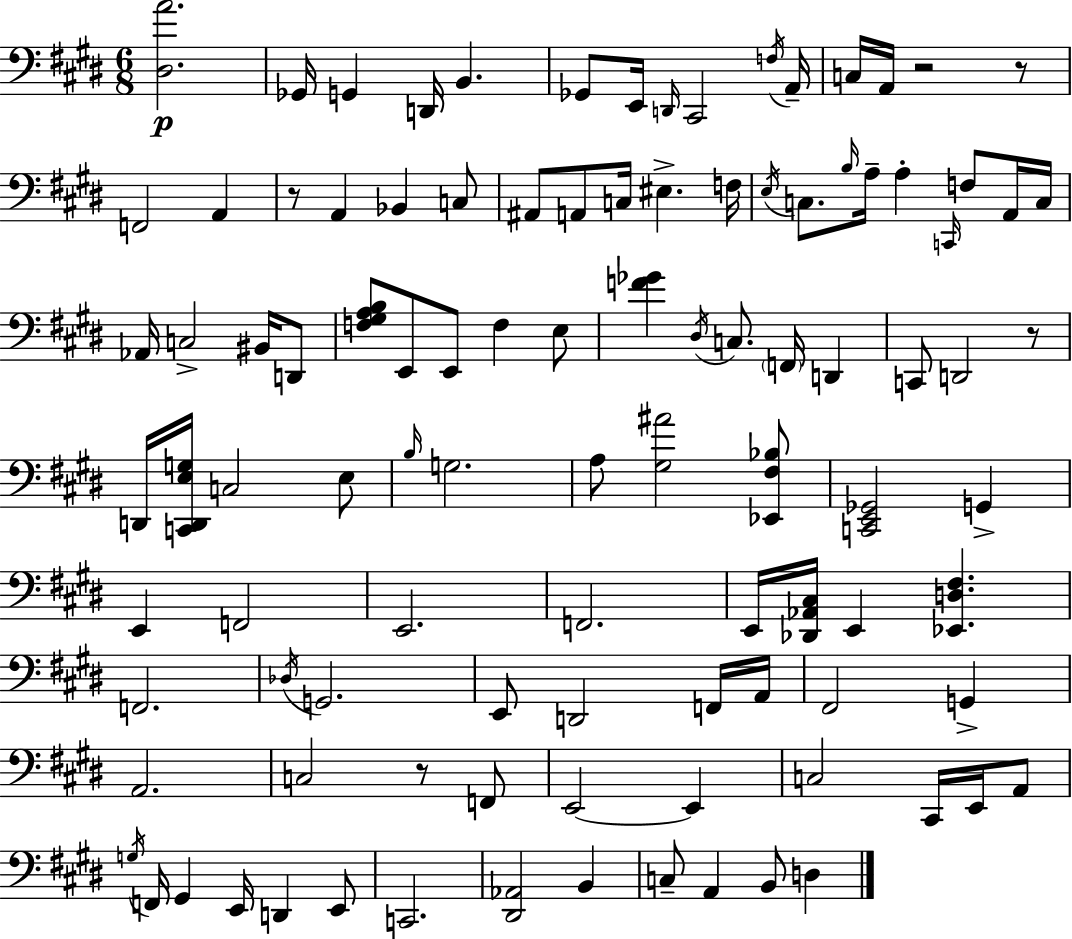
{
  \clef bass
  \numericTimeSignature
  \time 6/8
  \key e \major
  <dis a'>2.\p | ges,16 g,4 d,16 b,4. | ges,8 e,16 \grace { d,16 } cis,2 \acciaccatura { f16 } a,16-- | c16 a,16 r2 r8 | \break f,2 a,4 | r8 a,4 bes,4 c8 | ais,8 a,8 c16 eis4.-> f16 | \acciaccatura { e16 } c8. \grace { b16 } a16-- a4-. \grace { c,16 } f8 a,16 c16 | \break aes,16 c2-> bis,16 d,8 | <f gis a b>8 e,8 e,8 f4 e8 | <f' ges'>4 \acciaccatura { dis16 } c8. \parenthesize f,16 d,4 | c,8 d,2 r8 | \break d,16 <c, d, e g>16 c2 e8 | \grace { b16 } g2. | a8 <gis ais'>2 <ees, fis bes>8 | <c, e, ges,>2 g,4-> | \break e,4 f,2 | e,2. | f,2. | e,16 <des, aes, cis>16 e,4 <ees, d fis>4. | \break f,2. | \acciaccatura { des16 } g,2. | e,8 d,2 f,16 a,16 | fis,2 g,4-> | \break a,2. | c2 r8 f,8 | e,2~ e,4 | c2 cis,16 e,16 a,8 | \break \acciaccatura { g16 } f,16 gis,4 e,16 d,4 e,8 | c,2. | <dis, aes,>2 b,4 | c8-- a,4 b,8 d4 | \break \bar "|."
}